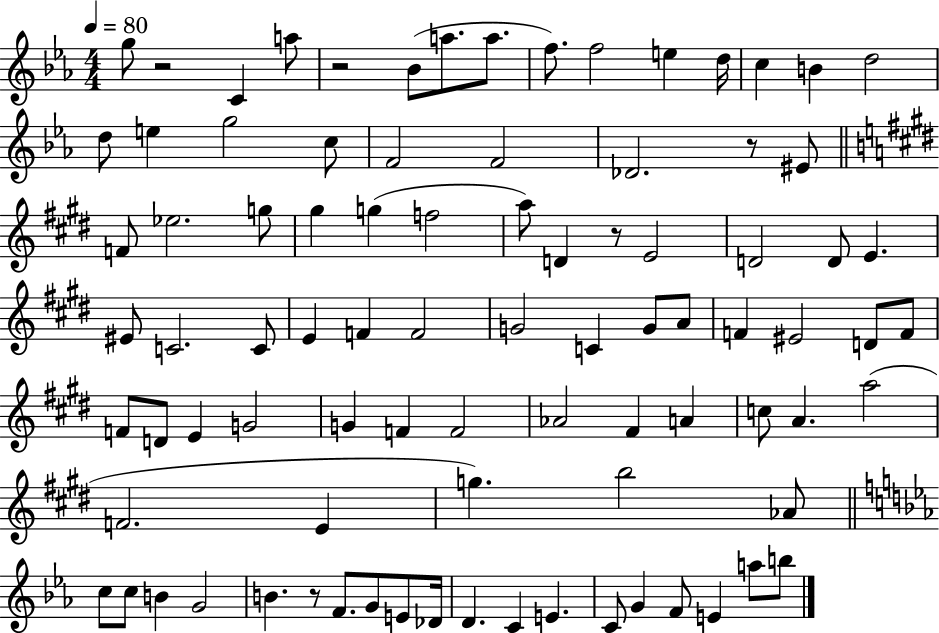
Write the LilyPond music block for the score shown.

{
  \clef treble
  \numericTimeSignature
  \time 4/4
  \key ees \major
  \tempo 4 = 80
  g''8 r2 c'4 a''8 | r2 bes'8( a''8. a''8. | f''8.) f''2 e''4 d''16 | c''4 b'4 d''2 | \break d''8 e''4 g''2 c''8 | f'2 f'2 | des'2. r8 eis'8 | \bar "||" \break \key e \major f'8 ees''2. g''8 | gis''4 g''4( f''2 | a''8) d'4 r8 e'2 | d'2 d'8 e'4. | \break eis'8 c'2. c'8 | e'4 f'4 f'2 | g'2 c'4 g'8 a'8 | f'4 eis'2 d'8 f'8 | \break f'8 d'8 e'4 g'2 | g'4 f'4 f'2 | aes'2 fis'4 a'4 | c''8 a'4. a''2( | \break f'2. e'4 | g''4.) b''2 aes'8 | \bar "||" \break \key c \minor c''8 c''8 b'4 g'2 | b'4. r8 f'8. g'8 e'8 des'16 | d'4. c'4 e'4. | c'8 g'4 f'8 e'4 a''8 b''8 | \break \bar "|."
}